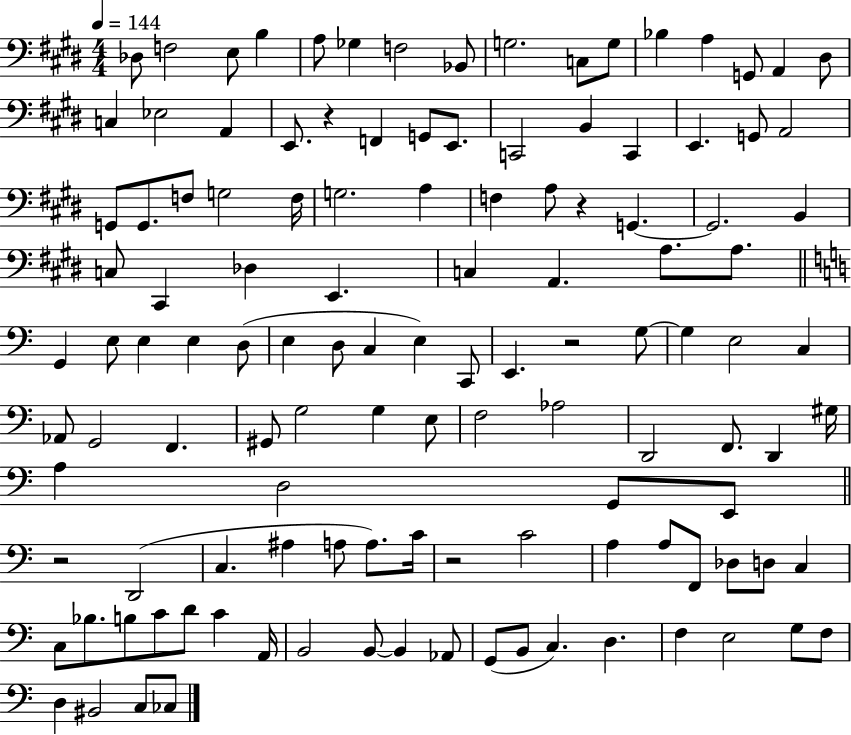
{
  \clef bass
  \numericTimeSignature
  \time 4/4
  \key e \major
  \tempo 4 = 144
  des8 f2 e8 b4 | a8 ges4 f2 bes,8 | g2. c8 g8 | bes4 a4 g,8 a,4 dis8 | \break c4 ees2 a,4 | e,8. r4 f,4 g,8 e,8. | c,2 b,4 c,4 | e,4. g,8 a,2 | \break g,8 g,8. f8 g2 f16 | g2. a4 | f4 a8 r4 g,4.~ | g,2. b,4 | \break c8 cis,4 des4 e,4. | c4 a,4. a8. a8. | \bar "||" \break \key a \minor g,4 e8 e4 e4 d8( | e4 d8 c4 e4) c,8 | e,4. r2 g8~ | g4 e2 c4 | \break aes,8 g,2 f,4. | gis,8 g2 g4 e8 | f2 aes2 | d,2 f,8. d,4 gis16 | \break a4 d2 g,8 e,8 | \bar "||" \break \key c \major r2 d,2( | c4. ais4 a8 a8.) c'16 | r2 c'2 | a4 a8 f,8 des8 d8 c4 | \break c8 bes8. b8 c'8 d'8 c'4 a,16 | b,2 b,8~ b,4 aes,8 | g,8( b,8 c4.) d4. | f4 e2 g8 f8 | \break d4 bis,2 c8 ces8 | \bar "|."
}